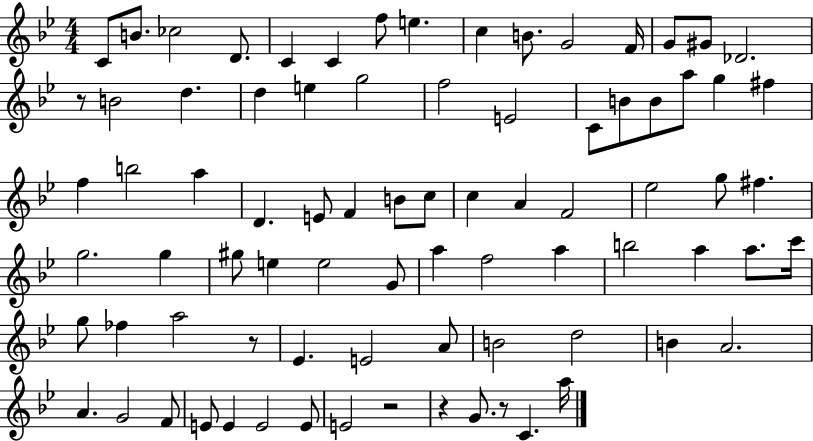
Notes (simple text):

C4/e B4/e. Cb5/h D4/e. C4/q C4/q F5/e E5/q. C5/q B4/e. G4/h F4/s G4/e G#4/e Db4/h. R/e B4/h D5/q. D5/q E5/q G5/h F5/h E4/h C4/e B4/e B4/e A5/e G5/q F#5/q F5/q B5/h A5/q D4/q. E4/e F4/q B4/e C5/e C5/q A4/q F4/h Eb5/h G5/e F#5/q. G5/h. G5/q G#5/e E5/q E5/h G4/e A5/q F5/h A5/q B5/h A5/q A5/e. C6/s G5/e Fb5/q A5/h R/e Eb4/q. E4/h A4/e B4/h D5/h B4/q A4/h. A4/q. G4/h F4/e E4/e E4/q E4/h E4/e E4/h R/h R/q G4/e. R/e C4/q. A5/s